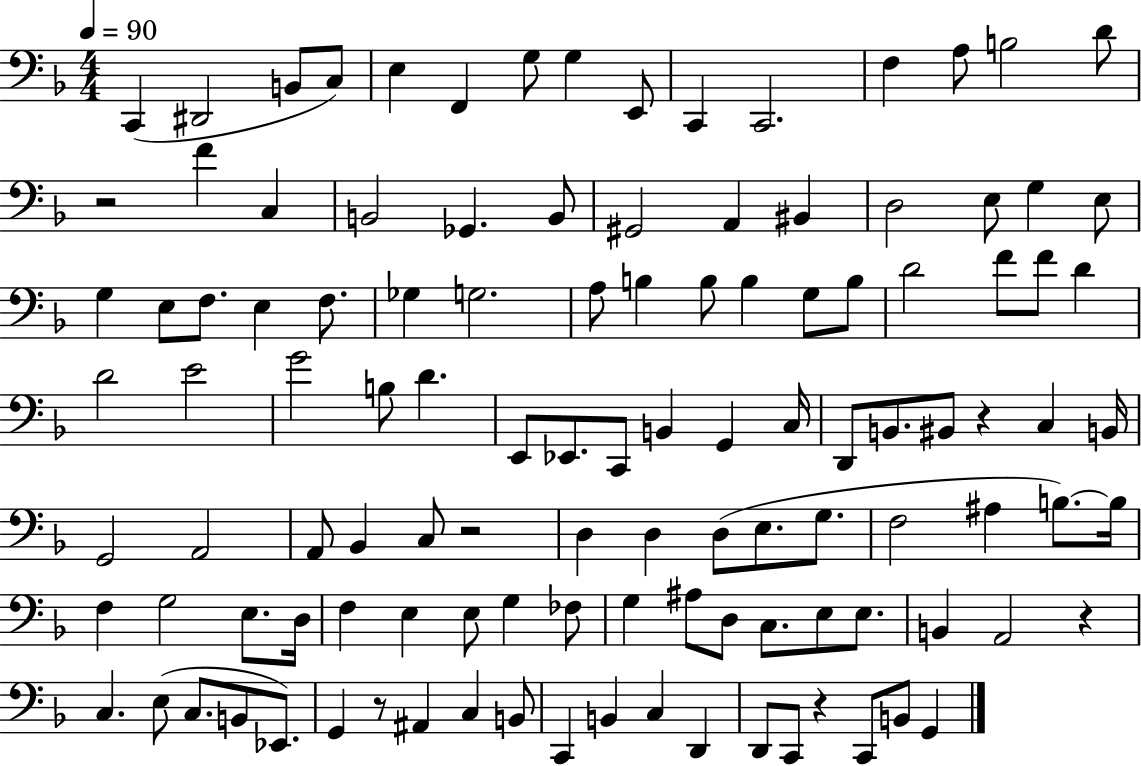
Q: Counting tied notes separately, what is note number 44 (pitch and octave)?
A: D4